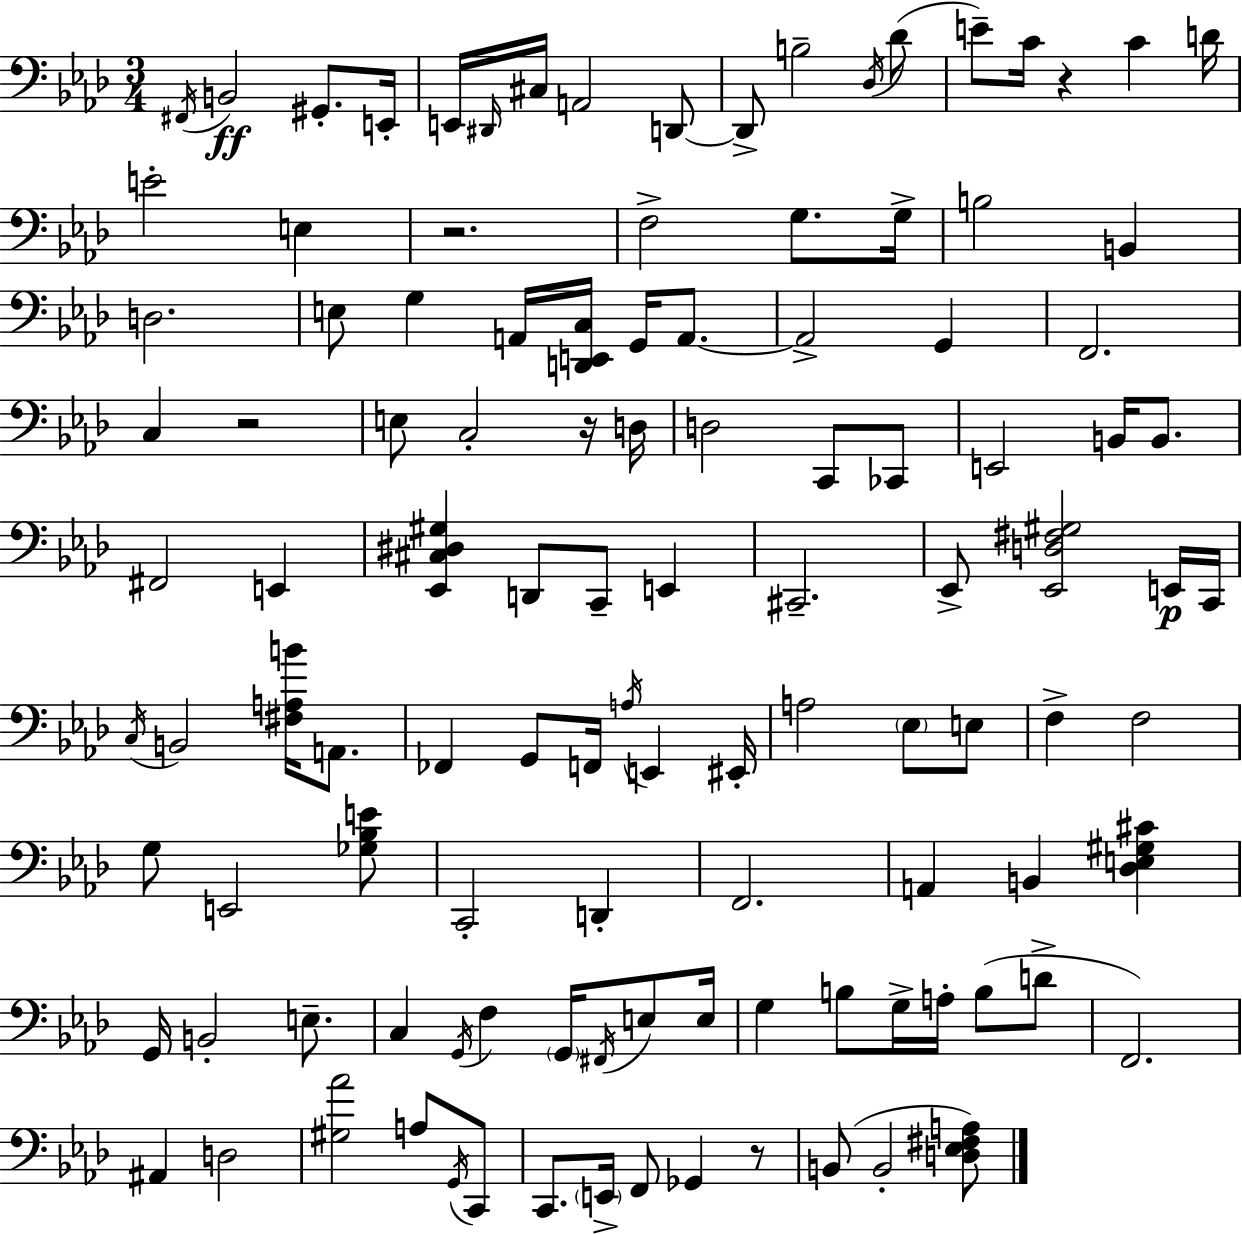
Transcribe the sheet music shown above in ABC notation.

X:1
T:
M:3/4
L:1/8
K:Fm clef=bass
{/^F,,/2} !ff!=B,,4 .^G,,3/2 .=E,,/2 | =E,,/2 {^D,,/2} ^C,/2 =A,,4 =D,,- | !accent!=D,, !tenuto!=B,4 {/_D,/2} (_D | !tenuto!=E) C/2 z2 C2 =D/2 |
.=E4 =E,2 | z6 | !accent!F,4 G,3/2 !accent!G,/2 | =B,4 =B,,2 |
=D,6 | =E, G,2 =A,,/2 [=D,,=E,,C,]/2 G,,/2 =A,,3/2- | !accent!=A,,4 G,,2 | F,,6 |
C,2 z4 | =E, .C,4 z/2 =D,/2 | =D,4 C,, _C,, | =E,,4 =B,,/2 =B,,3/2 |
^F,,4 =E,,2 | [E,,^C,^D,^G,]2 =D,, !tenuto!=C,, =E,,2 | !tenuto!^C,,6 | !accent!E,, [E,,=D,^F,^G,]4 !p!=E,,/2 C,,/2 |
{/C,/2} =B,,4 [^F,=A,=B]/2 =A,,3/2 | _F,,2 G,, =F,,/2 {/=A,/2} =E,,2 .^E,,/2 | =A,4 E, =E, | !accent!F,2 F,4 |
G, =E,,4 [_G,B,=E] | .C,,4 .=D,,2 | F,,6 | =A,,2 =B,,2 [D,=E,^G,^C]2 |
G,,/2 .=B,,4 !tenuto!=E,3/2 | C,2 {/G,,/2} F,2 G,,/2 {/^F,,/2} =E, =E,/2 | G,2 =B, !accent!G,/2 .=A,/2 (=B, !accent!=D | F,,6) |
^A,,2 =D,4 | [^G,A]4 =A, {/=G,,/2} C,, | C,,3/2 !accent!=E,,/2 F,, _G,,2 z | (=B,, .=B,,4 [=D,E,^F,=A,]) |]